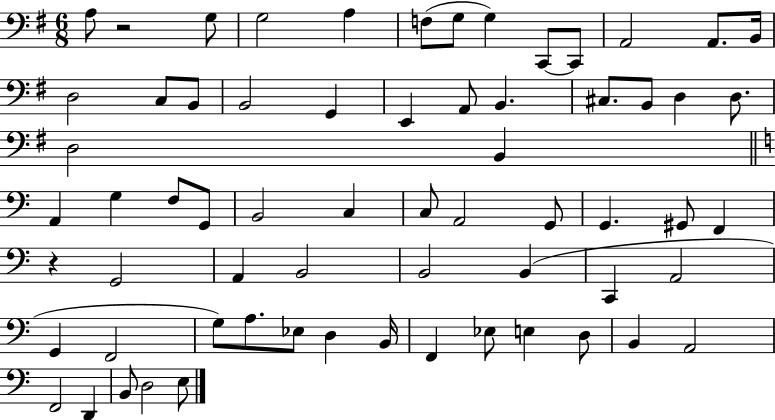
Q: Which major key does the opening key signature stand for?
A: G major